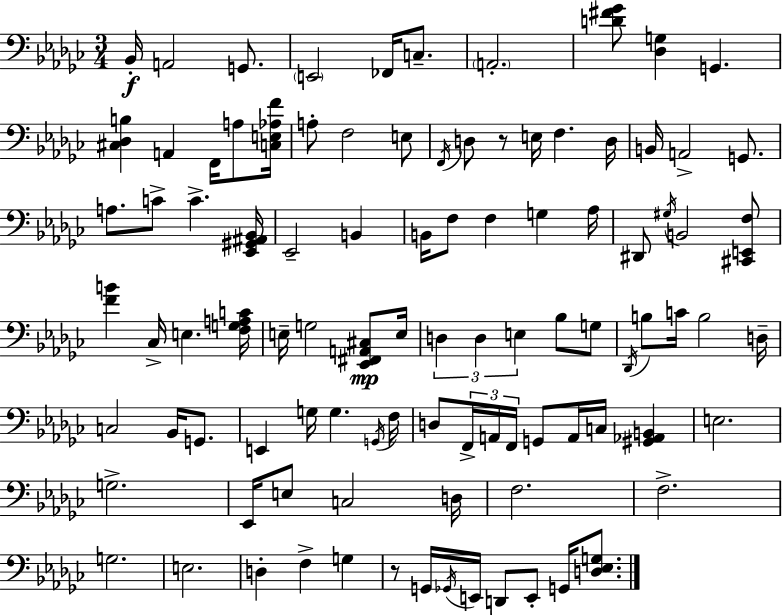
X:1
T:
M:3/4
L:1/8
K:Ebm clef=bass
!f!.B,,/2 =A,,4 =G,,3/2 | =E,,4 _F,,/2 !tenuto!=C,3/2 | .=A,,6 | [=D^FG] [_D,=G,]2 =G,,3 |
[^C,D,=B,]2 =A,,2 F,,/2 =A, [=C,=E,_A,F]/2 | .=A, F,4 =E, | {/F,,/2} =D, z =E,/2 F,3 =D,/2 | =B,,/2 !accent!=A,,4 =G,,3/2 |
=A,3/2 !accent!=C !accent!=C3 [E,,^G,,^A,,B,,]/2 | !tenuto!E,,4 =B,,2 | =B,,/2 F, F,2 =G,2 A,/2 | ^D,, {/^G,/2} =B,,4 [^C,,=E,,F,] |
[F=B]2 !accent!C,/2 =E,3 [F,=G,=A,=C]/2 | !tenuto!=E,/2 =G,4 !mp![_E,,^F,,=A,,^C,] =E,/2 | (3=D,2 =D,2 =E,2 B, =G, | {/D,,/2} =B, =C/2 =B,4 !tenuto!=D,/2 |
=C,4 B,,/2 =G,,3/2 | =E,,2 =G,/2 =G,3 {/=G,,/2} F,/2 | =D, (3!accent!F,,/2 =A,,/2 F,,/2 =G,, =A,,/2 =C,/2 [^G,,_A,,=B,,]2 | =E,6 |
!accent!=G,6 | E,,/2 =E, =C,4 =D,/2 | F,6 | !accent!F,6 |
=G,6 | =E,6 | .=D,2 !accent!F,2 =G,2 | z =G,,/2 {/_G,,/2} =E,,/2 =D,, .=E,, =G,,/2 [=D,_E,=G,]3/2 |]